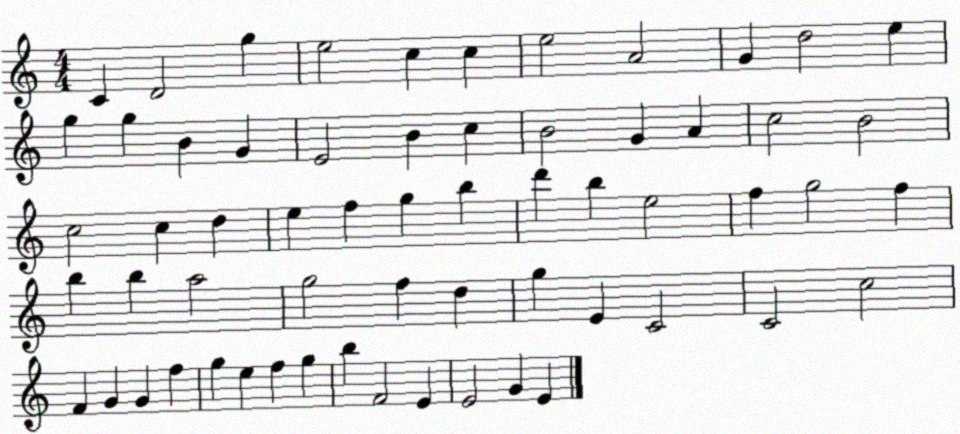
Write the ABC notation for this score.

X:1
T:
M:4/4
L:1/8
K:C
C2 D4 g2 | e4 c2 c2 | e4 A4 | G2 d4 e2 |
g2 g2 B2 G2 | E4 B2 c2 | B4 G2 A2 | c4 B4 |
c4 c2 d2 | e2 f2 g2 b2 | d'2 b2 e4 | f2 g4 f2 |
b2 b2 a4 | g4 f2 d2 | g2 E2 C4 | C4 c4 |
F2 G2 G2 f2 | g2 e2 f2 g2 | b2 F4 E2 | E4 G2 E2 |]